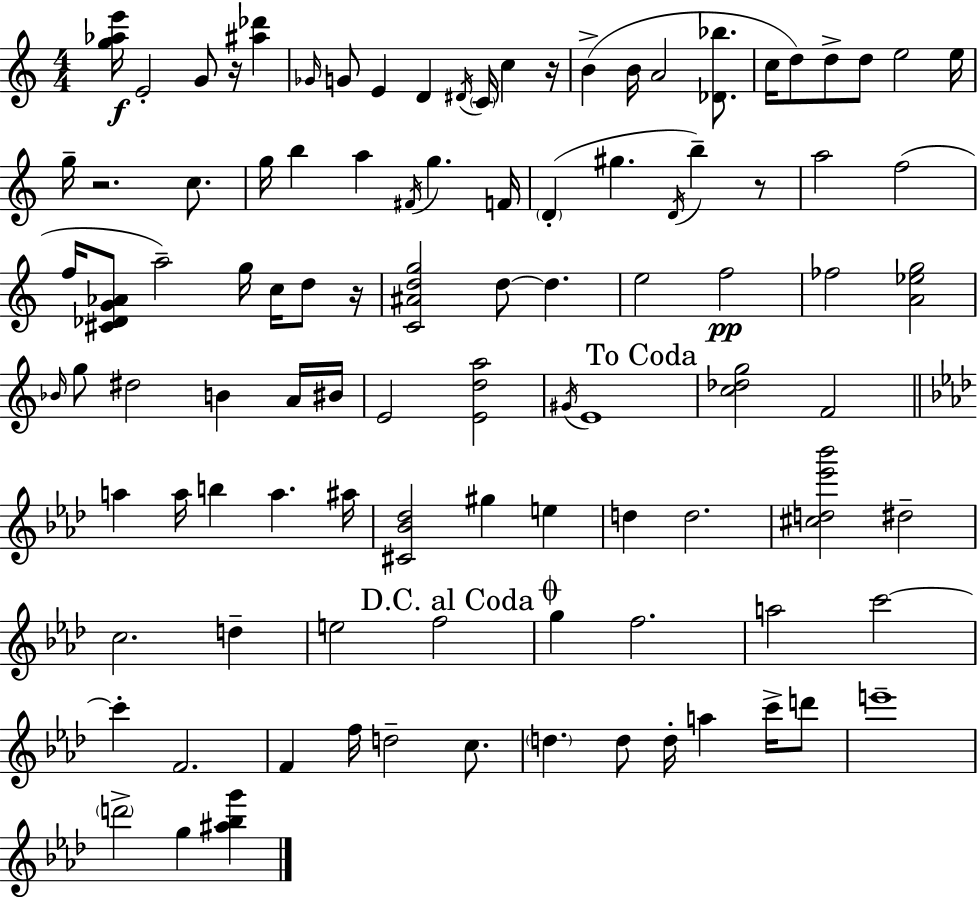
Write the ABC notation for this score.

X:1
T:
M:4/4
L:1/8
K:Am
!f![g_ae']/2 .E4 G z/2 [^a_d']2 | {_G/2} =G E2 D2 {/^D/2} C/2 c2 z/2 | (!accent!B2 B/2 A4 [_D_b]3/2 | c/2 d) !accent!d d e4 e/2 |
!tenuto!g/2 z6 c3/2 | g/2 b2 a2 {/^F/2} g3 =F/2 | (.D2 ^g3 {/D/2} !tenuto!b2) z | a4 (f4 |
f/2 [^C_DG_A] !tenuto!=a4) g/2 =c/2 =d z/2 | [C^Adg]4 d- d3 | e4 !pp!f4 | _f4 [A_eg]4 |
{_B/2} g ^d4 =B2 A/2 ^B/2 | E4 [Eda]4 | {/^G/2} E8 "^To Coda"| [c_dg]4 F4 ||
K:Ab
=a2 =a/2 =b2 =a3 ^a/2 | [^CBd]4 ^g2 =e2 | =d2 =d6 | [^c=de'b']4 !tenuto!^d4 |
c6 !tenuto!=d2 | =e4 f4 "^D.C. al Coda"| !coda!g2 f6 | =a4 c'4- |
.c'2 F6 | F2 f/2 !tenuto!=d4 c3/2 | =d3 =d .=d/2 =a2 !accent!c'/2 =d' | !tenuto!=e'8 |
!accent!=d'4 g2 [^abg']2 |]